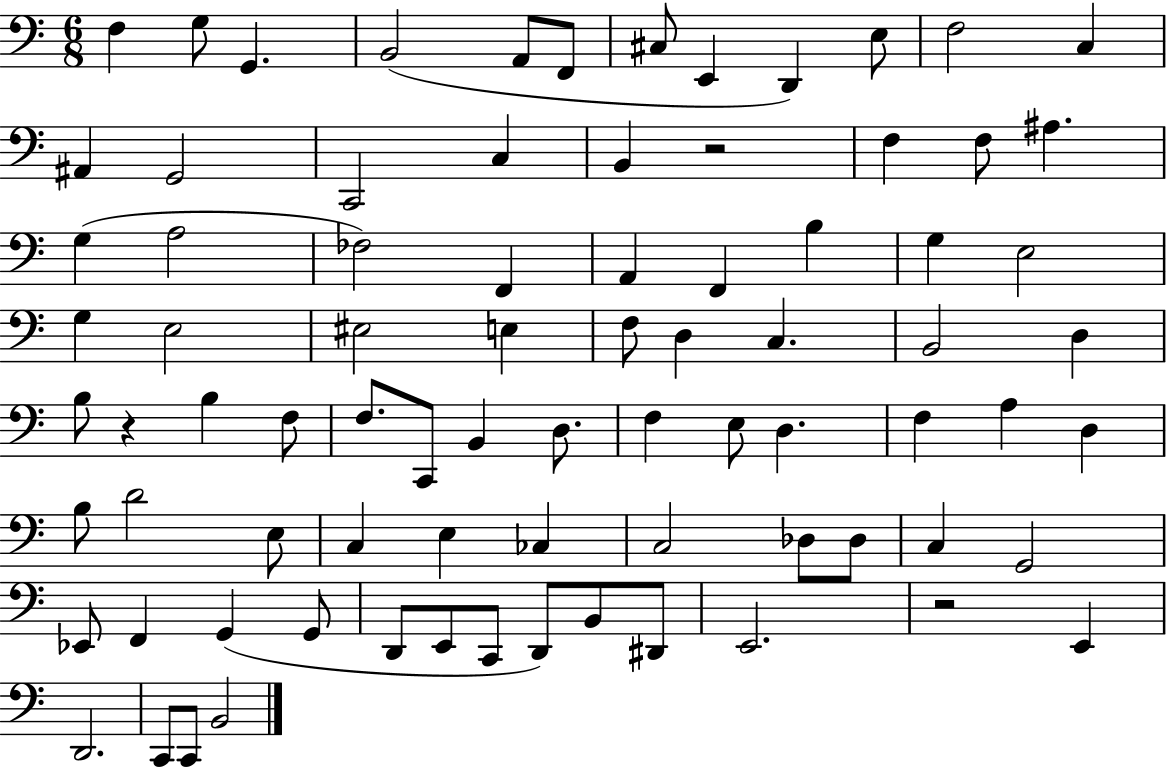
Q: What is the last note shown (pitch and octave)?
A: B2